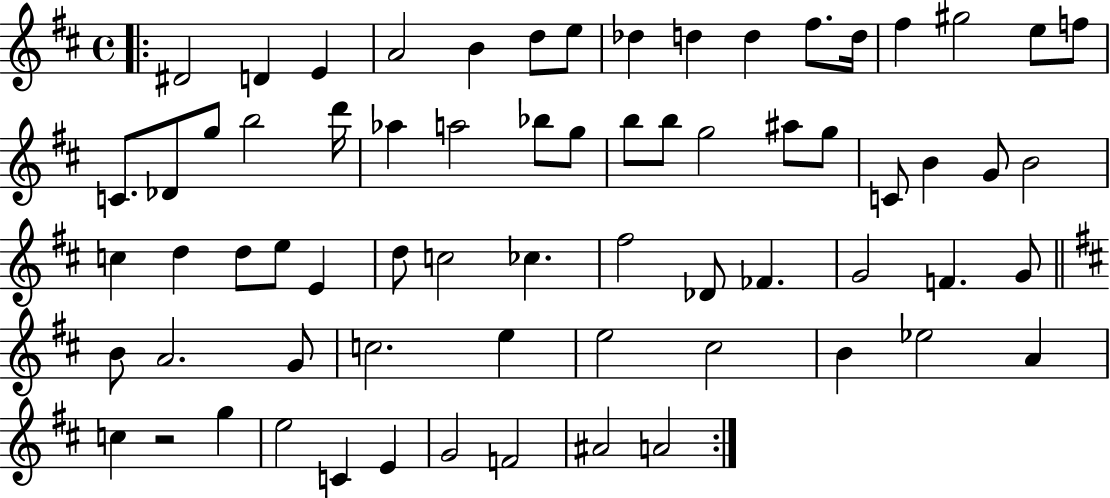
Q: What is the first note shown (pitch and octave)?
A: D#4